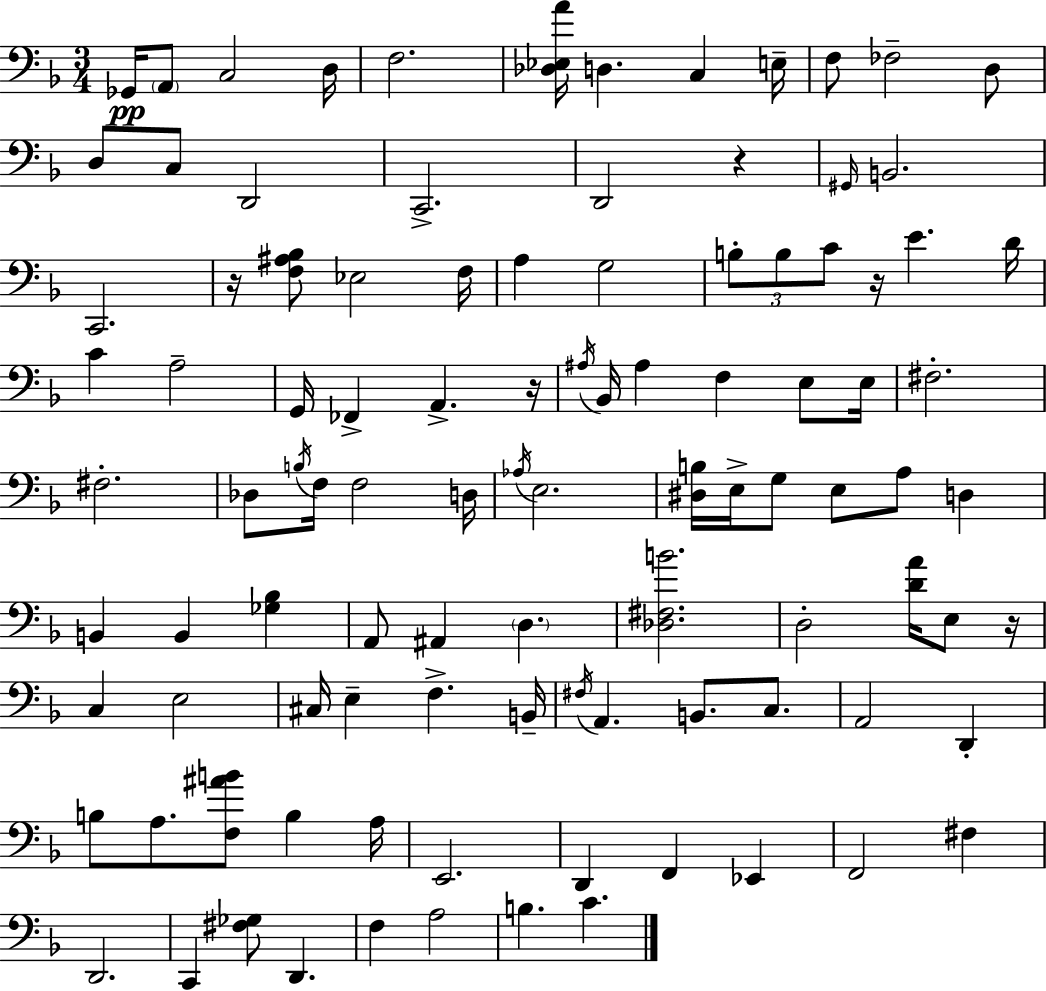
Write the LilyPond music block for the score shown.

{
  \clef bass
  \numericTimeSignature
  \time 3/4
  \key d \minor
  ges,16\pp \parenthesize a,8 c2 d16 | f2. | <des ees a'>16 d4. c4 e16-- | f8 fes2-- d8 | \break d8 c8 d,2 | c,2.-> | d,2 r4 | \grace { gis,16 } b,2. | \break c,2. | r16 <f ais bes>8 ees2 f16 | a4 g2 | \tuplet 3/2 { b8-. b8 c'8 } r16 e'4. d'16 | \break c'4 a2-- | g,16 fes,4-> a,4.-> r16 | \acciaccatura { ais16 } bes,16 ais4 f4 e8 e16 | fis2.-. | \break fis2.-. | des8 \acciaccatura { b16 } f16 f2 d16 | \acciaccatura { aes16 } e2. | <dis b>16 e16-> g8 e8 a8 d4 | \break b,4 b,4 <ges bes>4 | a,8 ais,4 \parenthesize d4. | <des fis b'>2. | d2-. <d' a'>16 e8 r16 | \break c4 e2 | cis16 e4-- f4.-> b,16-- | \acciaccatura { fis16 } a,4. b,8. c8. | a,2 d,4-. | \break b8 a8. <f ais' b'>8 b4 a16 | e,2. | d,4 f,4 ees,4 | f,2 fis4 | \break d,2. | c,4 <fis ges>8 d,4. | f4 a2 | b4. c'4. | \break \bar "|."
}